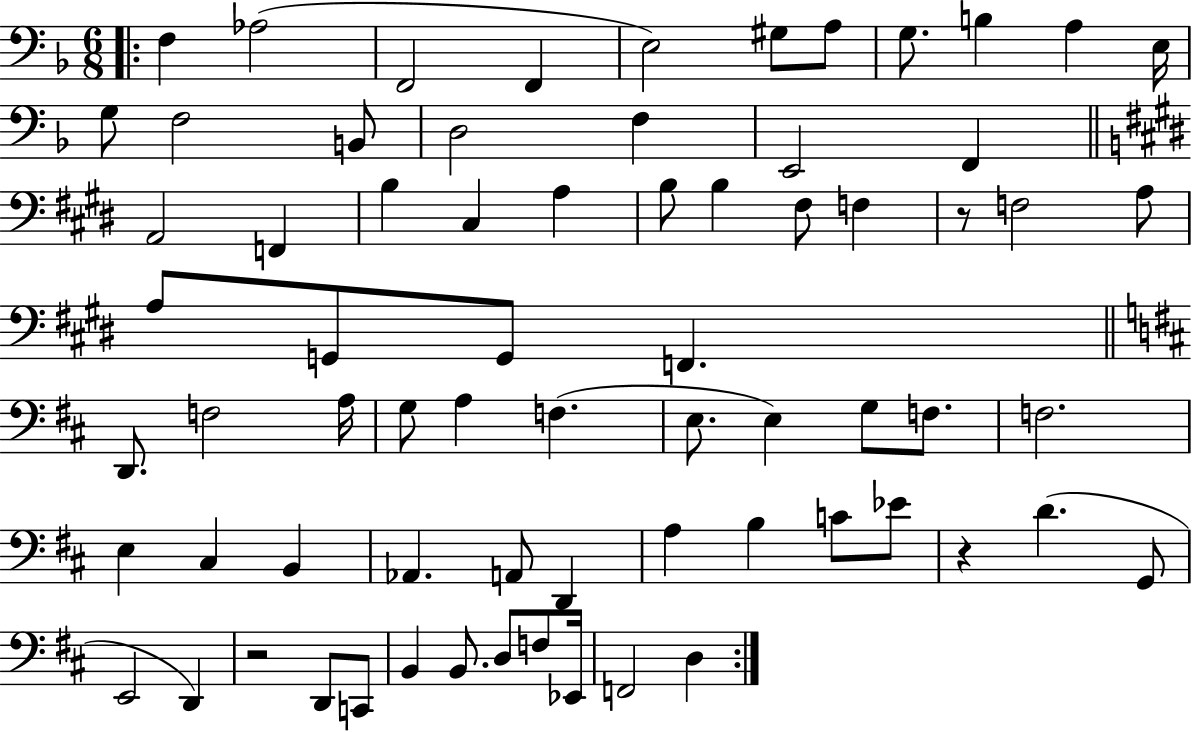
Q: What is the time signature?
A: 6/8